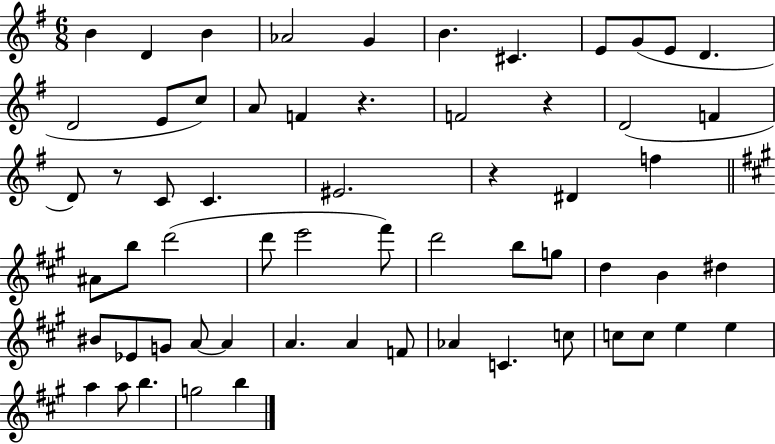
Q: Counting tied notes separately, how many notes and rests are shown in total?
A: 61